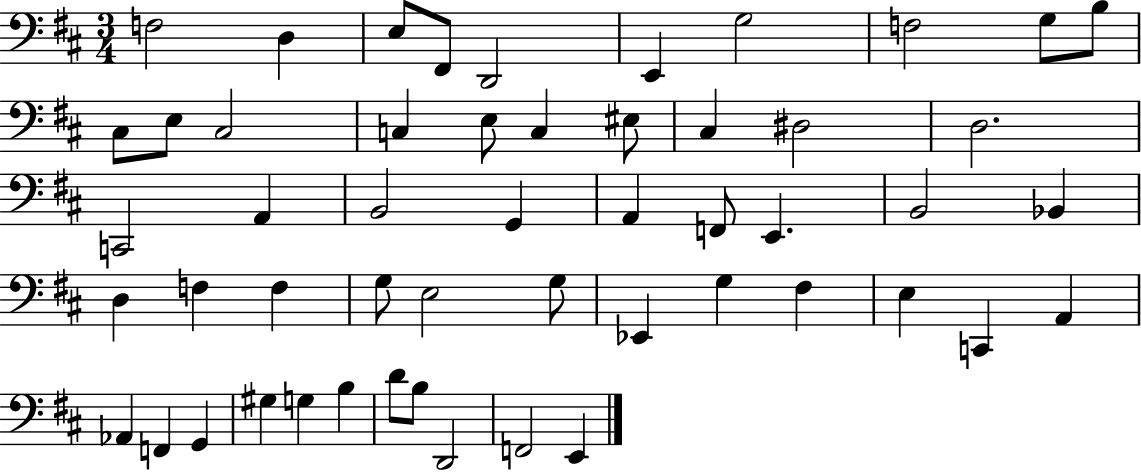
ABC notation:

X:1
T:
M:3/4
L:1/8
K:D clef=bass
=F,4 D,2 | E, F,, D,,4 | E,,2 G,4 | =F,4 G, B, |
C, E, C,4 | =C,2 E, =C,2 ^E, | C,2 ^D,4 | D,6 |
=C,,4 A,,2 | B,,4 G,,2 | A,,2 =F,, E,,3 | B,,4 _B,,2 |
D,2 =F,2 =F,2 | G, E,4 G, | _E,,2 G,2 F,2 | E,2 =C,,2 A,,2 |
_A,,2 =F,,2 G,,2 | ^G,2 =G,2 B,2 | D B, D,,4 | =F,,4 E,,2 |]